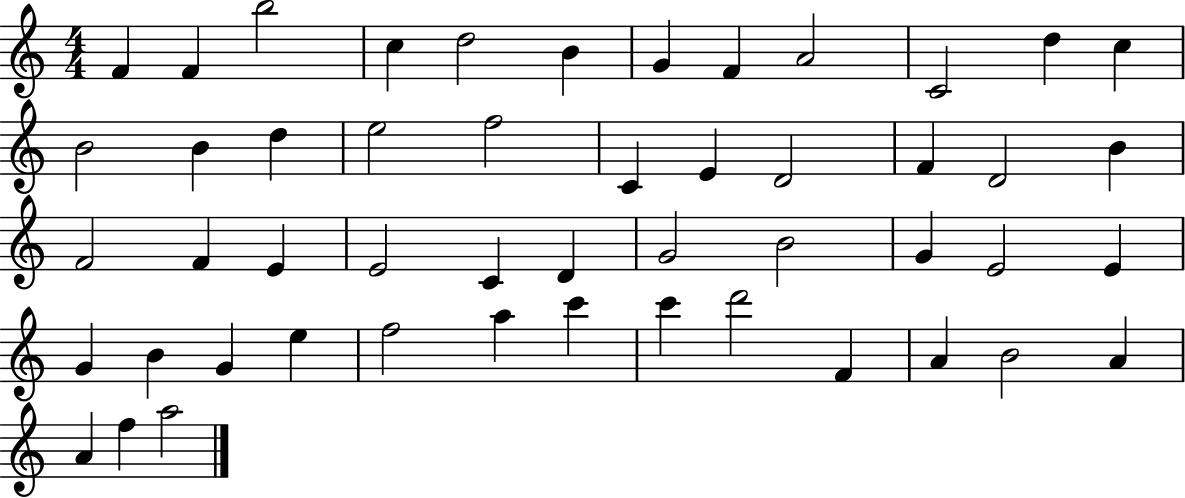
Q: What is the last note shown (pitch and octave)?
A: A5